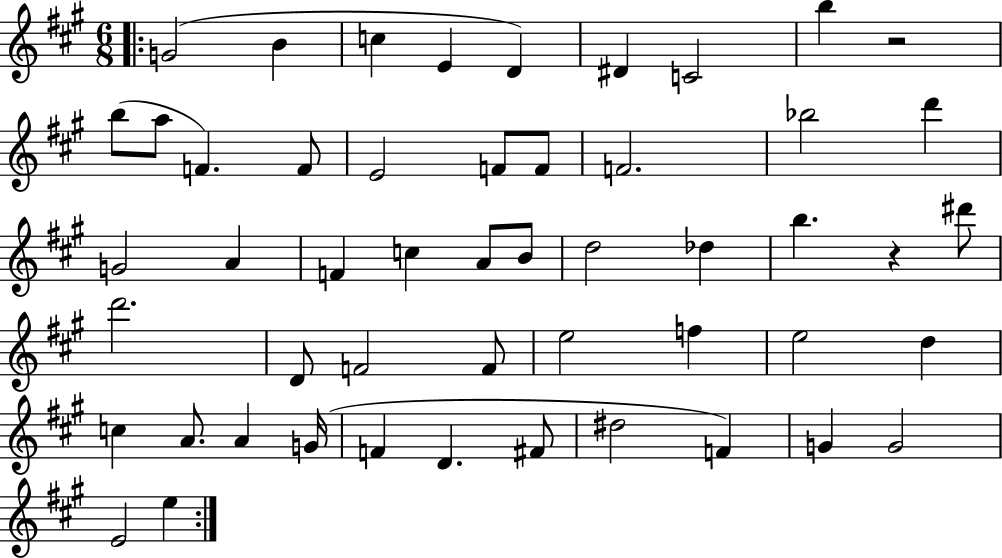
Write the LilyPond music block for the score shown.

{
  \clef treble
  \numericTimeSignature
  \time 6/8
  \key a \major
  \repeat volta 2 { \bar ".|:" g'2( b'4 | c''4 e'4 d'4) | dis'4 c'2 | b''4 r2 | \break b''8( a''8 f'4.) f'8 | e'2 f'8 f'8 | f'2. | bes''2 d'''4 | \break g'2 a'4 | f'4 c''4 a'8 b'8 | d''2 des''4 | b''4. r4 dis'''8 | \break d'''2. | d'8 f'2 f'8 | e''2 f''4 | e''2 d''4 | \break c''4 a'8. a'4 g'16( | f'4 d'4. fis'8 | dis''2 f'4) | g'4 g'2 | \break e'2 e''4 | }
}